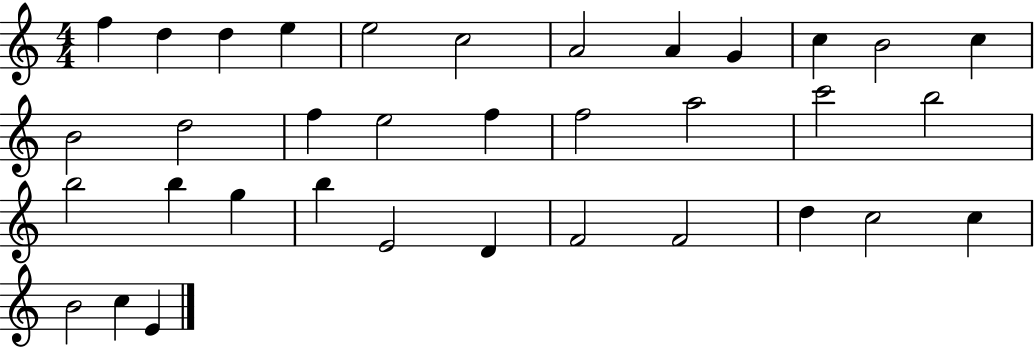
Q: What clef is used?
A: treble